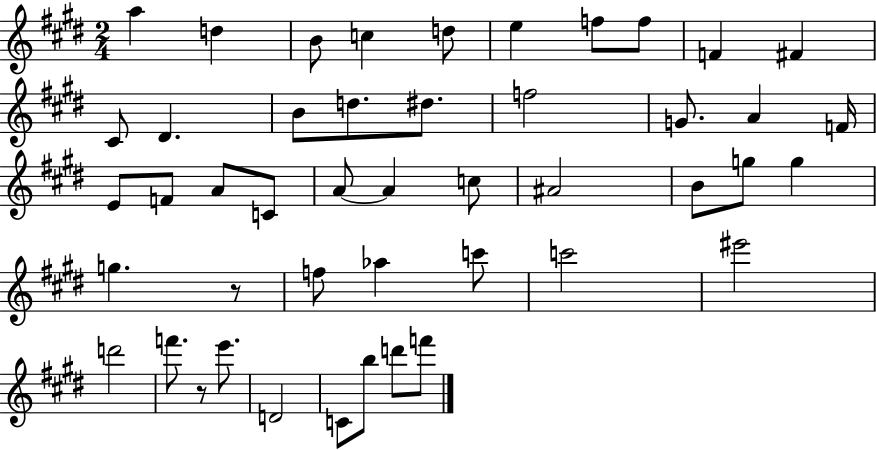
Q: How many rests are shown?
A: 2